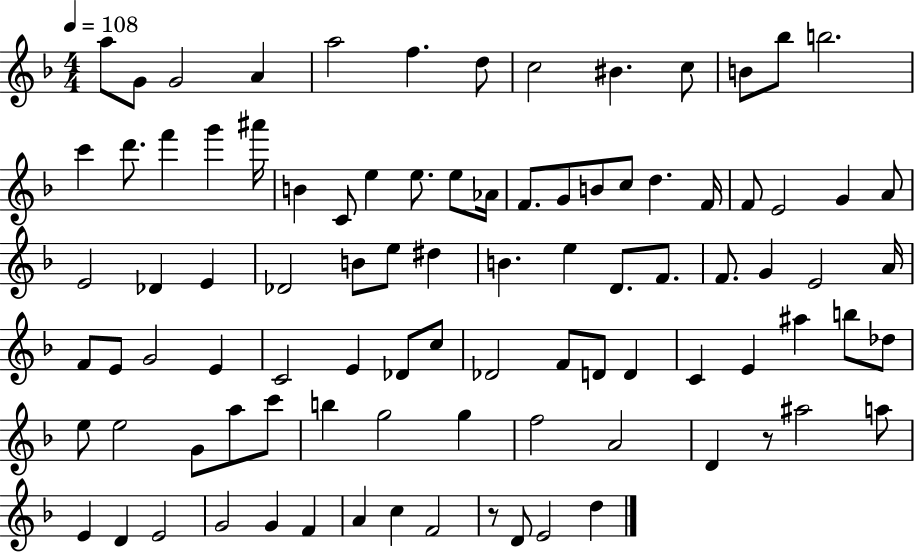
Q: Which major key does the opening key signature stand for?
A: F major